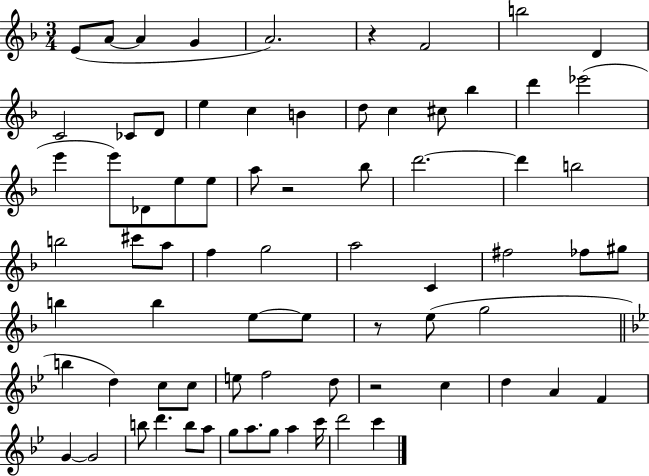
X:1
T:
M:3/4
L:1/8
K:F
(E A- A2 G2 | A6) | z2 F4 | =b4 D2 |
C4 _C D | e2 c2 =B2 | d c2 ^c b2 | d'2 (_e'4 |
e'2 e') _D e e | a z4 b | d'6- | d'2 =b4 |
=b4 ^c' a | f2 g4 | a4 C2 | ^f4 _f ^g |
=b2 =b2 e- e | z (e g4 ||
K:Bb
=b2 d2) c c | =e f4 d | z4 c2 | d2 A2 F2 |
G2- G4 | =b d'3 =b a | g a3/2 g a2 c'/2 | d'4 c'2 |]